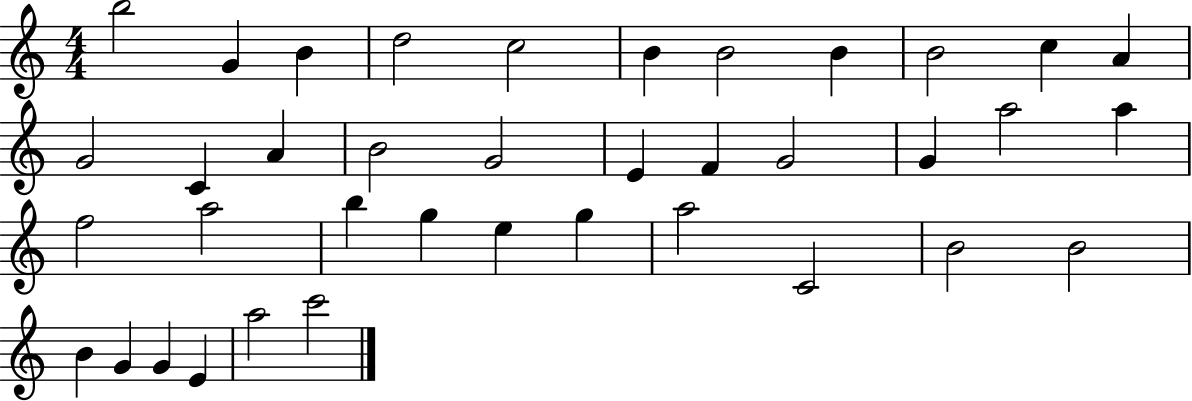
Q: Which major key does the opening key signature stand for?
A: C major